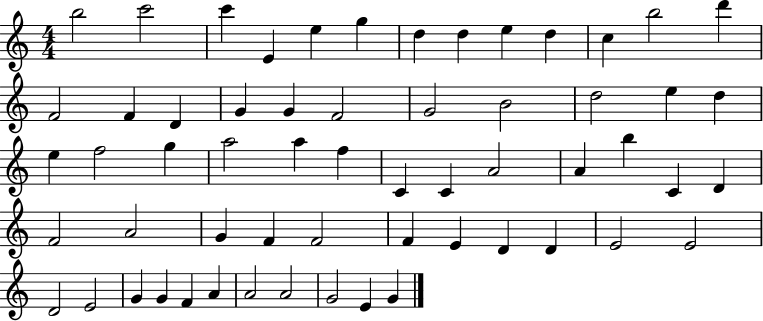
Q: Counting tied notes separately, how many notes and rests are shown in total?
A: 59